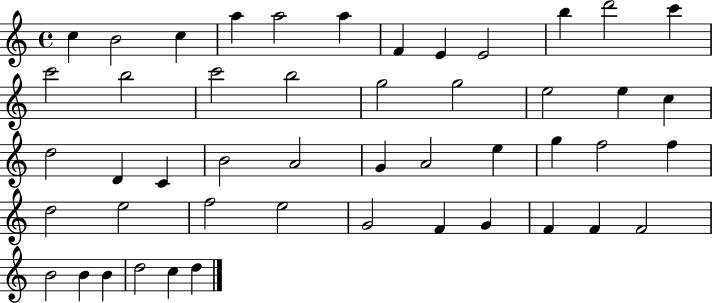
X:1
T:
M:C
L:1/8
K:C
c2 B4 c2 | a2 a4 a2 | F2 E2 E4 | b2 d'4 c'2 |
c'4 b4 | c'4 b4 | g4 g4 | e4 e2 c2 |
d4 D2 C2 | B4 A4 | G2 A4 e2 | g2 f4 f2 |
d4 e4 | f4 e4 | G4 F2 G2 | F2 F2 F4 |
B4 B2 B2 | d4 c2 d2 |]